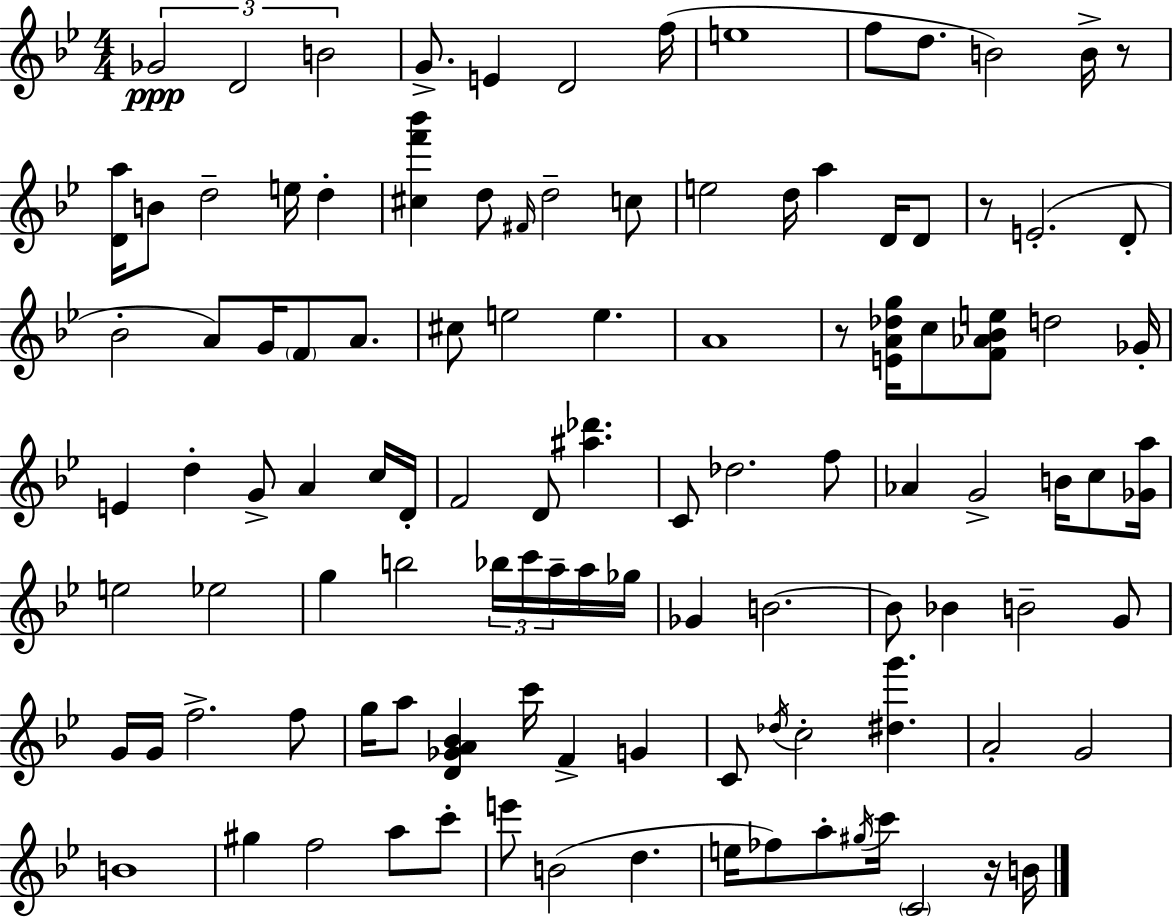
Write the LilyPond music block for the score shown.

{
  \clef treble
  \numericTimeSignature
  \time 4/4
  \key bes \major
  \tuplet 3/2 { ges'2\ppp d'2 b'2 } | g'8.-> e'4 d'2 f''16( | e''1 | f''8 d''8. b'2) b'16-> r8 | \break <d' a''>16 b'8 d''2-- e''16 d''4-. | <cis'' f''' bes'''>4 d''8 \grace { fis'16 } d''2-- c''8 | e''2 d''16 a''4 d'16 d'8 | r8 e'2.-.( d'8-. | \break bes'2-. a'8) g'16 \parenthesize f'8 a'8. | cis''8 e''2 e''4. | a'1 | r8 <e' a' des'' g''>16 c''8 <f' aes' bes' e''>8 d''2 ges'16-. | \break e'4 d''4-. g'8-> a'4 c''16 d'16-. | f'2 d'8 <ais'' des'''>4. | c'8 des''2. f''8 | aes'4 g'2-> b'16 c''8 <ges' a''>16 | \break e''2 ees''2 | g''4 b''2 \tuplet 3/2 { bes''16 c'''16 a''16-- } a''16 ges''16 | ges'4 b'2.~ | b'8 bes'4 b'2-- g'8 | \break g'16 g'16 f''2.-> f''8 | g''16 a''8 <d' ges' a' bes'>4 c'''16 f'4-> g'4 | c'8 \acciaccatura { des''16 } c''2-. <dis'' g'''>4. | a'2-. g'2 | \break b'1 | gis''4 f''2 a''8 c'''8-. | e'''8 b'2( d''4. | e''16 fes''8) a''8-. \acciaccatura { gis''16 } c'''16 \parenthesize c'2 r16 b'16 | \break \bar "|."
}